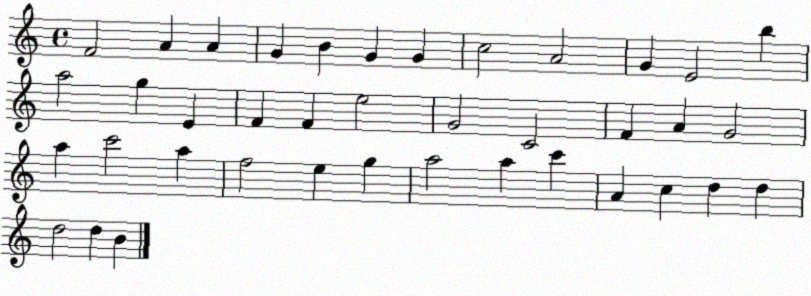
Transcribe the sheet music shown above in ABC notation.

X:1
T:
M:C
L:1/8
K:C
F4 A2 A2 | G2 B2 G2 G2 | c4 A4 | G2 E4 b2 |
a4 g2 E2 | F2 F2 e4 | G4 C4 | F2 A2 G4 |
a2 c'4 a2 | f4 e2 g2 | a4 a2 c'2 | A2 c2 d2 d2 |
d4 d2 B2 |]